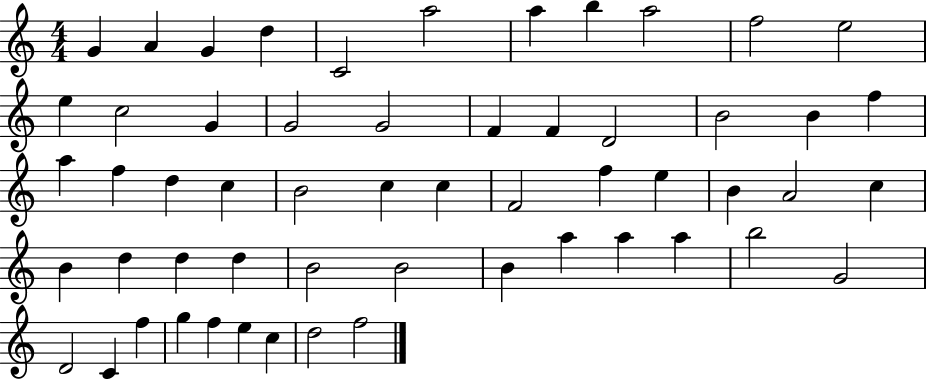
X:1
T:
M:4/4
L:1/8
K:C
G2 A2 G2 d2 | C4 a4 | a2 b2 a4 | f4 e4 |
e2 c4 G2 | G4 G4 | F2 F2 D4 | B4 B2 f2 |
a2 f2 d2 c2 | B4 c2 c2 | F4 f2 e2 | B2 A4 c2 |
B2 d2 d2 d2 | B4 B4 | B2 a2 a2 a2 | b4 G4 |
D4 C2 f2 | g2 f2 e2 c2 | d4 f4 |]